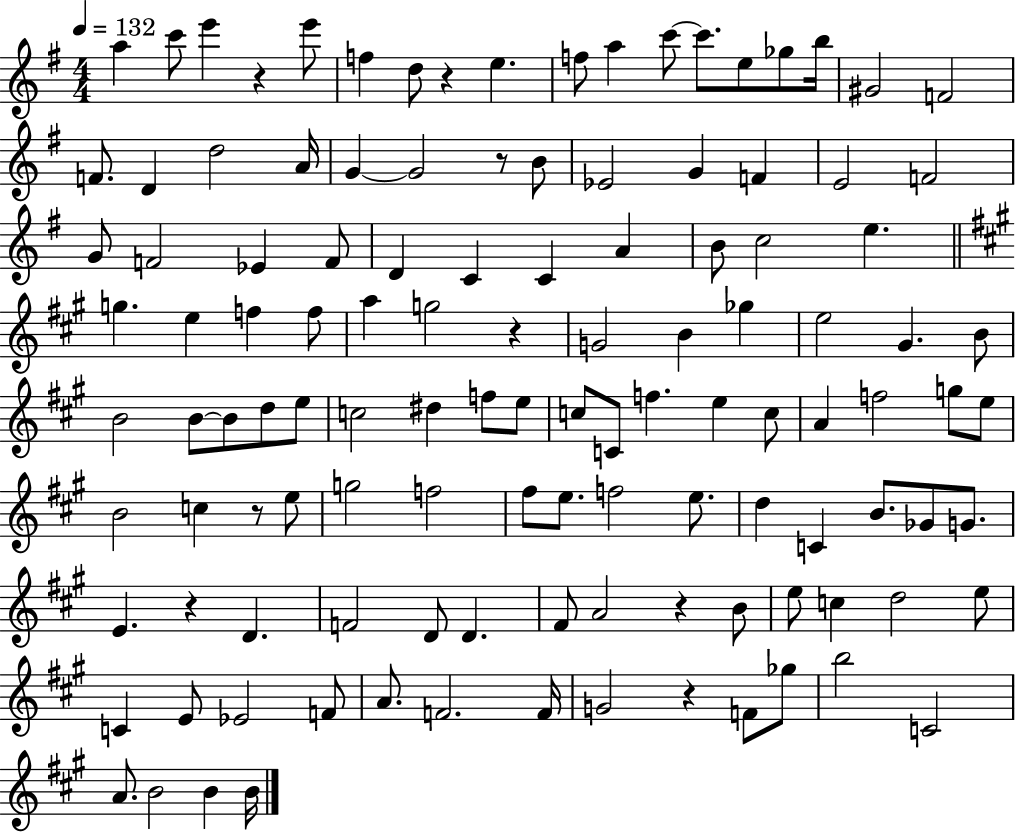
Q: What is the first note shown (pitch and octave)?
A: A5